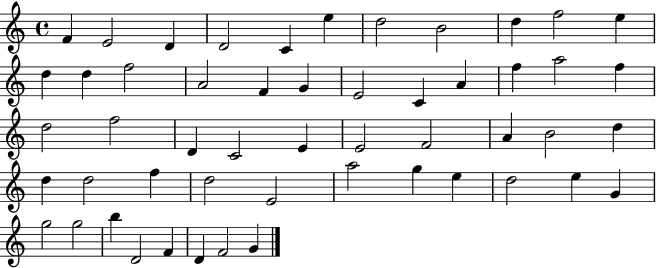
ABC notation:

X:1
T:
M:C
L:1/8
K:C
F2 E4 D2 | D4 C2 e2 | d4 B4 | d2 f4 e2 |
d2 d2 f4 | A4 F2 G2 | E4 C2 A2 | f2 a4 f2 |
d4 f4 | D2 C4 E2 | E4 F4 | A2 B4 d2 |
d2 d4 f2 | d4 E4 | a4 g2 e2 | d4 e2 G2 |
g4 g4 | b2 D4 F2 | D2 F4 G2 |]